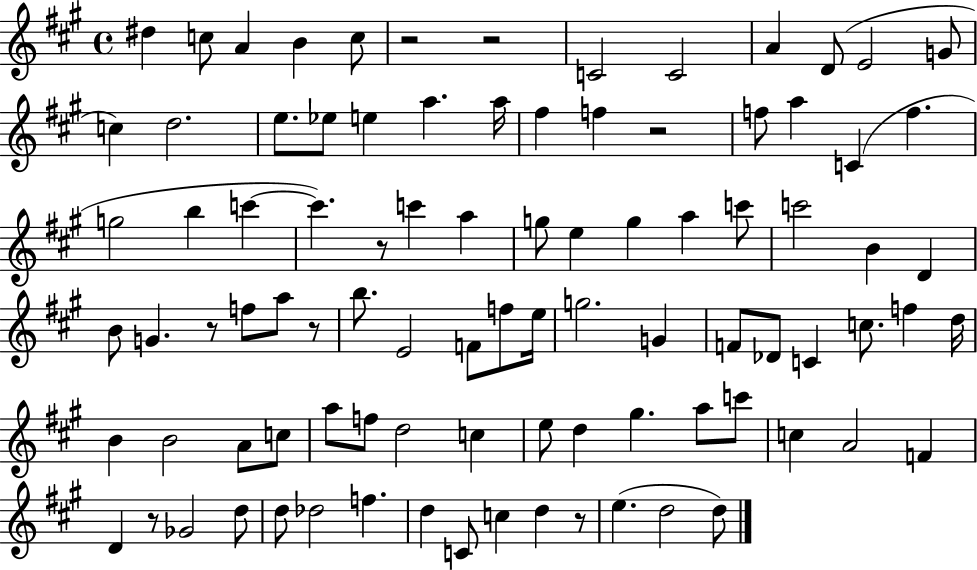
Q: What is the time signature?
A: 4/4